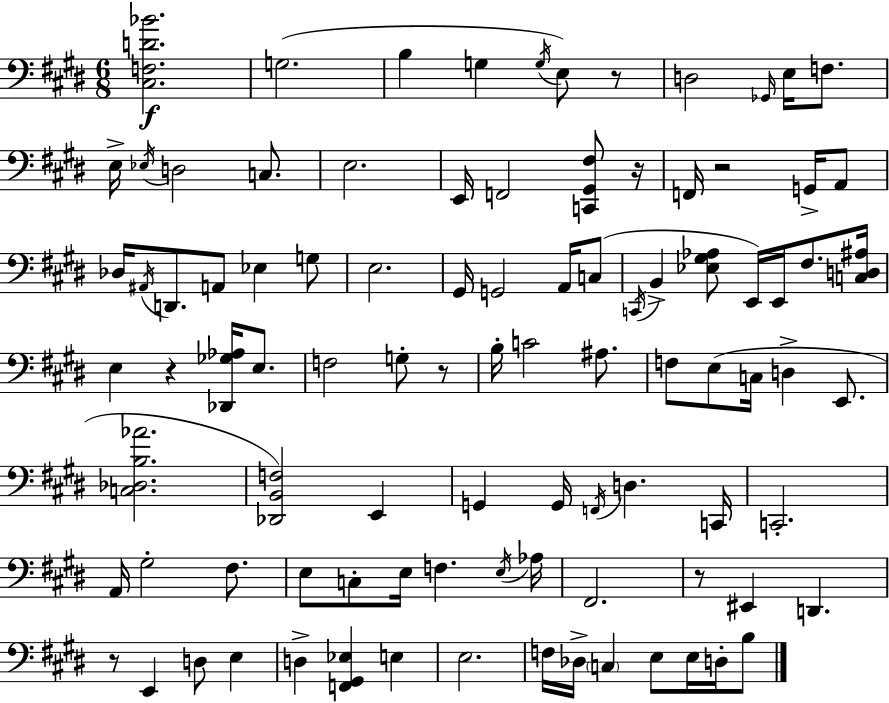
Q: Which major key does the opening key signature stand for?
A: E major